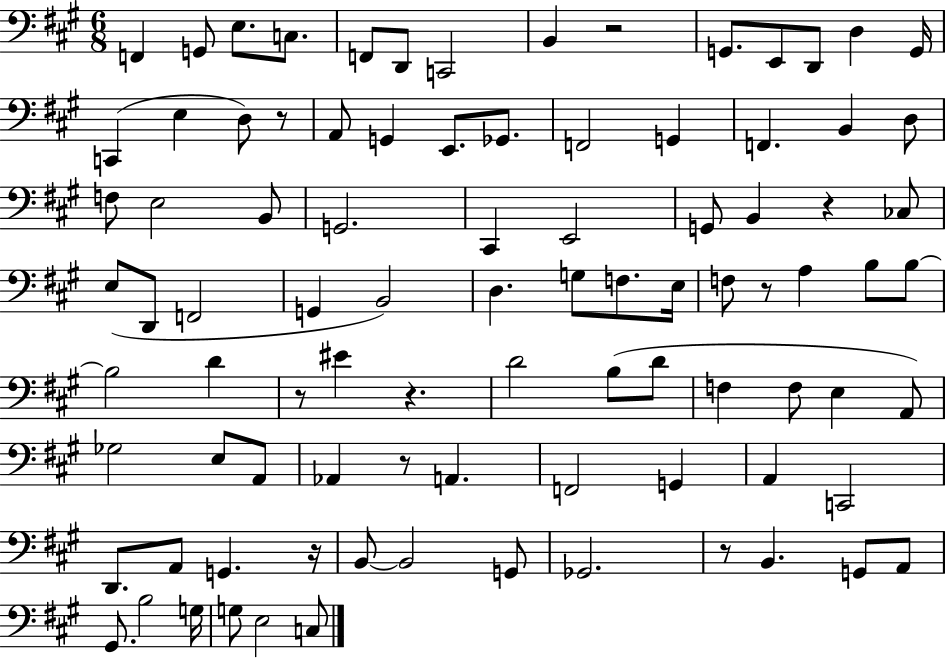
F2/q G2/e E3/e. C3/e. F2/e D2/e C2/h B2/q R/h G2/e. E2/e D2/e D3/q G2/s C2/q E3/q D3/e R/e A2/e G2/q E2/e. Gb2/e. F2/h G2/q F2/q. B2/q D3/e F3/e E3/h B2/e G2/h. C#2/q E2/h G2/e B2/q R/q Cb3/e E3/e D2/e F2/h G2/q B2/h D3/q. G3/e F3/e. E3/s F3/e R/e A3/q B3/e B3/e B3/h D4/q R/e E#4/q R/q. D4/h B3/e D4/e F3/q F3/e E3/q A2/e Gb3/h E3/e A2/e Ab2/q R/e A2/q. F2/h G2/q A2/q C2/h D2/e. A2/e G2/q. R/s B2/e B2/h G2/e Gb2/h. R/e B2/q. G2/e A2/e G#2/e. B3/h G3/s G3/e E3/h C3/e